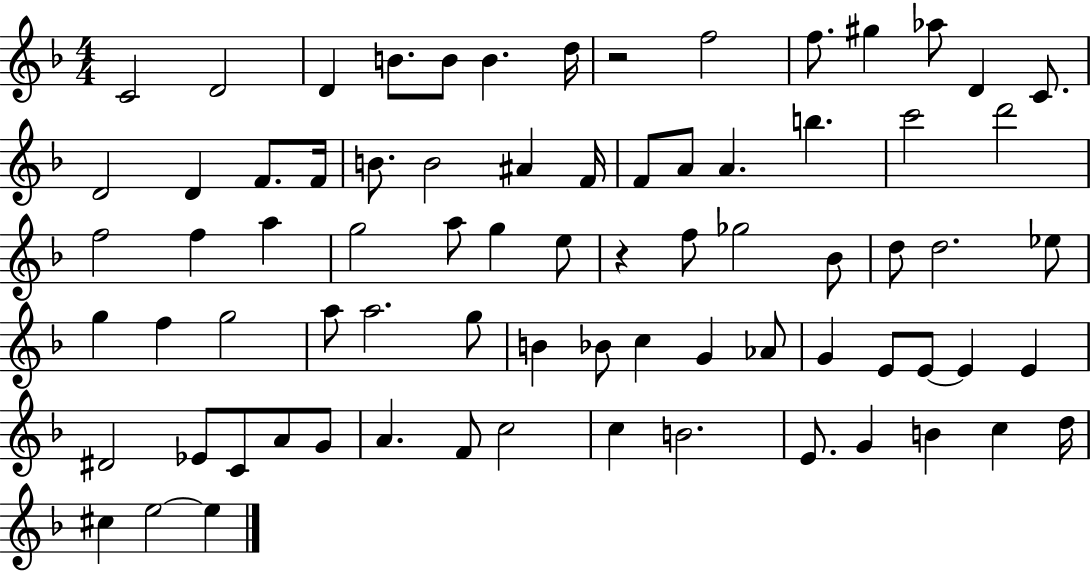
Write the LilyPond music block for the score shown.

{
  \clef treble
  \numericTimeSignature
  \time 4/4
  \key f \major
  c'2 d'2 | d'4 b'8. b'8 b'4. d''16 | r2 f''2 | f''8. gis''4 aes''8 d'4 c'8. | \break d'2 d'4 f'8. f'16 | b'8. b'2 ais'4 f'16 | f'8 a'8 a'4. b''4. | c'''2 d'''2 | \break f''2 f''4 a''4 | g''2 a''8 g''4 e''8 | r4 f''8 ges''2 bes'8 | d''8 d''2. ees''8 | \break g''4 f''4 g''2 | a''8 a''2. g''8 | b'4 bes'8 c''4 g'4 aes'8 | g'4 e'8 e'8~ e'4 e'4 | \break dis'2 ees'8 c'8 a'8 g'8 | a'4. f'8 c''2 | c''4 b'2. | e'8. g'4 b'4 c''4 d''16 | \break cis''4 e''2~ e''4 | \bar "|."
}